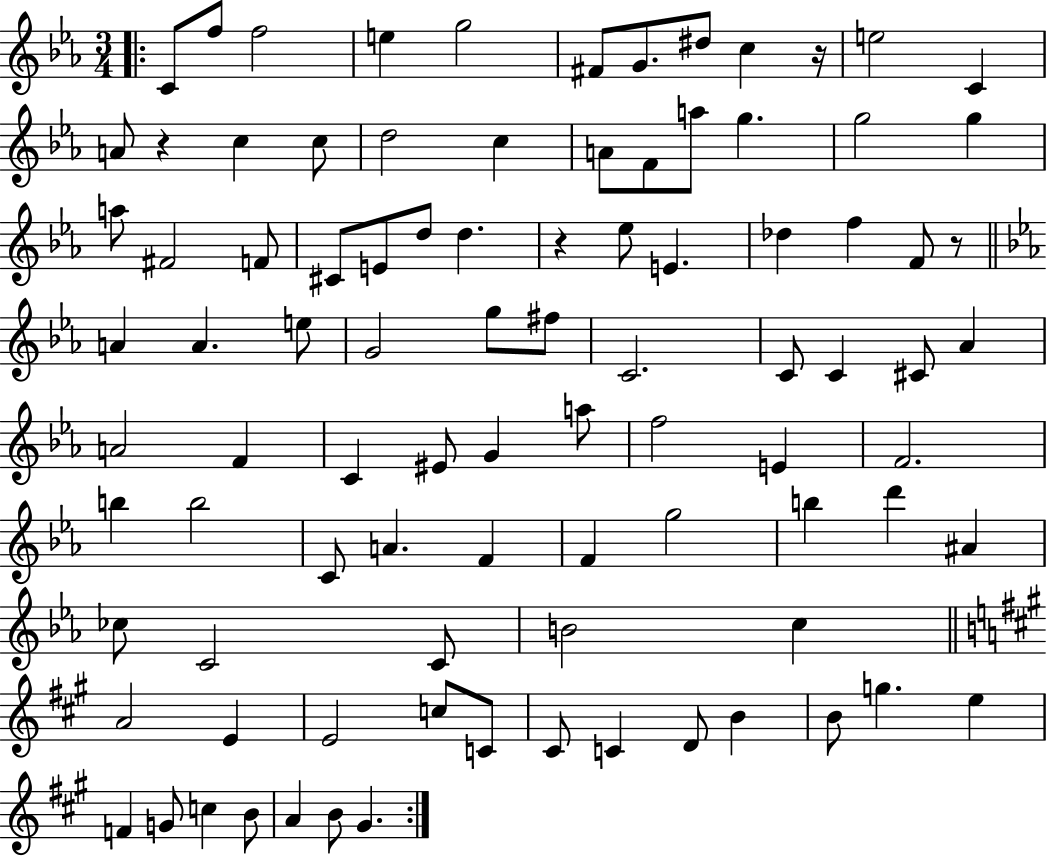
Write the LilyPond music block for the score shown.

{
  \clef treble
  \numericTimeSignature
  \time 3/4
  \key ees \major
  \repeat volta 2 { \bar ".|:" c'8 f''8 f''2 | e''4 g''2 | fis'8 g'8. dis''8 c''4 r16 | e''2 c'4 | \break a'8 r4 c''4 c''8 | d''2 c''4 | a'8 f'8 a''8 g''4. | g''2 g''4 | \break a''8 fis'2 f'8 | cis'8 e'8 d''8 d''4. | r4 ees''8 e'4. | des''4 f''4 f'8 r8 | \break \bar "||" \break \key c \minor a'4 a'4. e''8 | g'2 g''8 fis''8 | c'2. | c'8 c'4 cis'8 aes'4 | \break a'2 f'4 | c'4 eis'8 g'4 a''8 | f''2 e'4 | f'2. | \break b''4 b''2 | c'8 a'4. f'4 | f'4 g''2 | b''4 d'''4 ais'4 | \break ces''8 c'2 c'8 | b'2 c''4 | \bar "||" \break \key a \major a'2 e'4 | e'2 c''8 c'8 | cis'8 c'4 d'8 b'4 | b'8 g''4. e''4 | \break f'4 g'8 c''4 b'8 | a'4 b'8 gis'4. | }
}